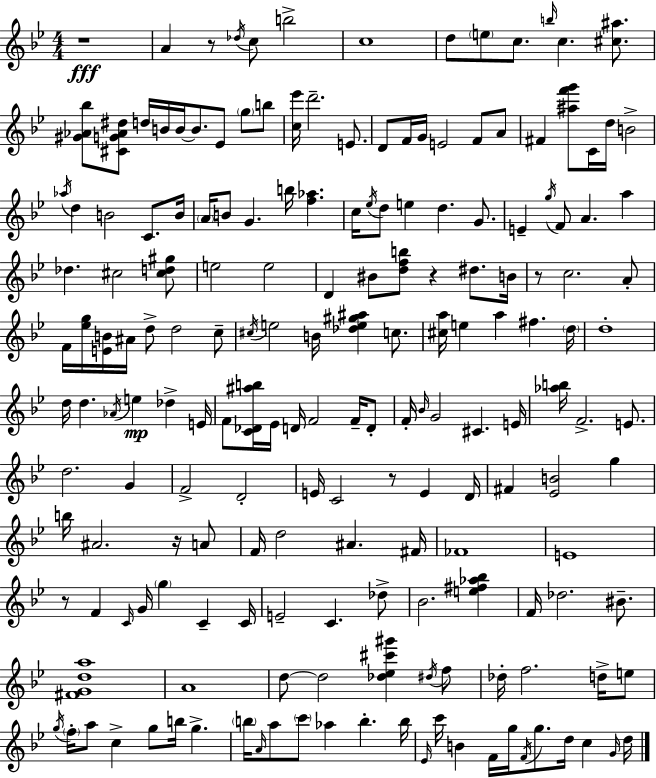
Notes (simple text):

R/w A4/q R/e {Db5/s} C5/e B5/h C5/w D5/e E5/e C5/e. {B5/s} C5/q. [C#5,A#5]/e. [G#4,Ab4,Bb5]/e [C#4,G4,Ab4,D#5]/e D5/s B4/s B4/s B4/e. Eb4/e G5/e B5/e [C5,Eb6]/s D6/h. E4/e. D4/e F4/s G4/s E4/h F4/e A4/e F#4/q [A#5,F6,G6]/e C4/s D5/s B4/h {Ab5/s} D5/q B4/h C4/e. B4/s A4/s B4/e G4/q. B5/s [F5,Ab5]/q. C5/s {Eb5/s} D5/e E5/q D5/q. G4/e. E4/q {G5/s} F4/e A4/q. A5/q Db5/q. C#5/h [C#5,D5,G#5]/e E5/h E5/h D4/q B#4/e [D5,F5,B5]/e R/q D#5/e. B4/s R/e C5/h. A4/e F4/s [Eb5,G5]/s [E4,B4]/s A#4/s D5/e D5/h C5/e {C#5/s} E5/h B4/s [Db5,E5,G#5,A#5]/q C5/e. [C#5,A5]/s E5/q A5/q F#5/q. D5/s D5/w D5/s D5/q. {Ab4/s} E5/q Db5/q E4/s F4/e [C4,Db4,A#5,B5]/s Eb4/s D4/s F4/h F4/s D4/e F4/s {Bb4/s} G4/h C#4/q. E4/s [Ab5,B5]/s F4/h. E4/e. D5/h. G4/q F4/h D4/h E4/s C4/h R/e E4/q D4/s F#4/q [Eb4,B4]/h G5/q B5/s A#4/h. R/s A4/e F4/s D5/h A#4/q. F#4/s Fb4/w E4/w R/e F4/q {C4/s} G4/s G5/q C4/q C4/s E4/h C4/q. Db5/e Bb4/h. [E5,F#5,Ab5,Bb5]/q F4/s Db5/h. B#4/e. [F#4,G4,D5,A5]/w A4/w D5/e D5/h [Db5,Eb5,C#6,G#6]/q {D#5/s} F5/e Db5/s F5/h. D5/s E5/e {G5/s} F5/s A5/e C5/q G5/e B5/s G5/q. B5/s {A4/s} A5/e C6/e Ab5/q B5/q. B5/s {Eb4/s} C6/s B4/q F4/s G5/s {F4/s} G5/e. D5/s C5/q {G4/s} D5/s